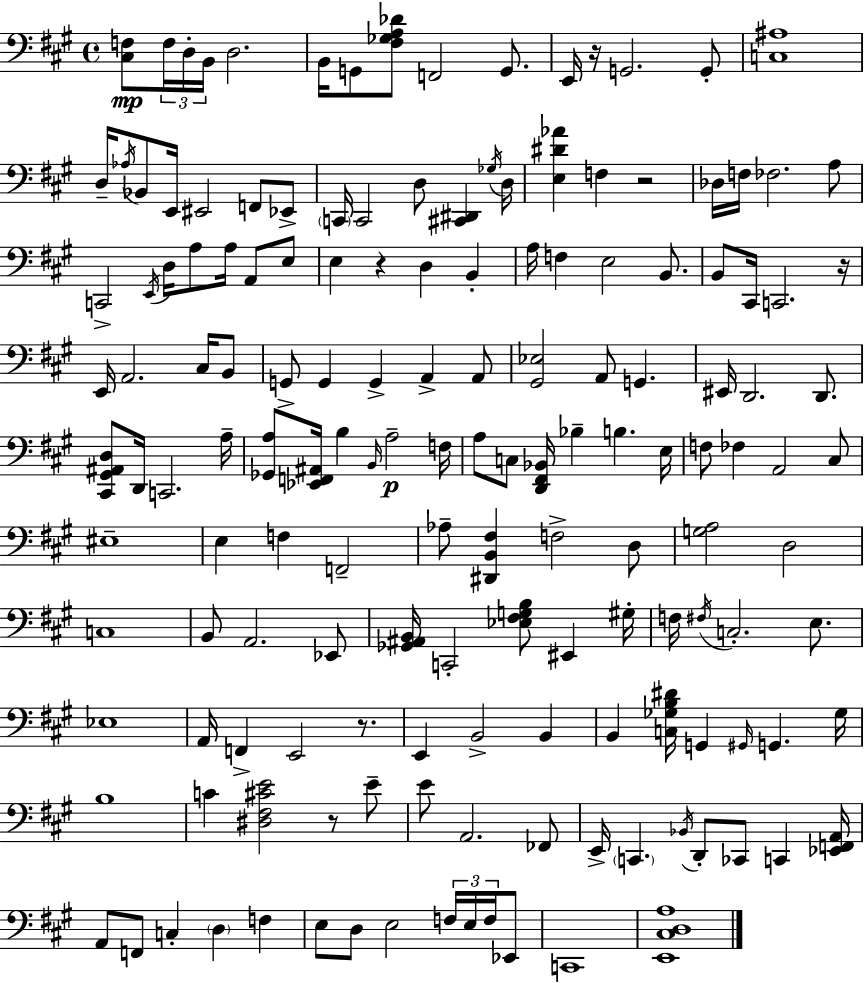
[C#3,F3]/e 3(F3/s D3/s B2/s) D3/h. B2/s G2/e [F#3,Gb3,A3,Db4]/e F2/h G2/e. E2/s R/s G2/h. G2/e [C3,A#3]/w D3/s {Ab3/s} Bb2/e E2/s E#2/h F2/e Eb2/e C2/s C2/h D3/e [C#2,D#2]/q {Gb3/s} D3/s [E3,D#4,Ab4]/q F3/q R/h Db3/s F3/s Fb3/h. A3/e C2/h {E2/s} D3/s A3/e A3/s A2/e E3/e E3/q R/q D3/q B2/q A3/s F3/q E3/h B2/e. B2/e C#2/s C2/h. R/s E2/s A2/h. C#3/s B2/e G2/e G2/q G2/q A2/q A2/e [G#2,Eb3]/h A2/e G2/q. E#2/s D2/h. D2/e. [C#2,G#2,A#2,D3]/e D2/s C2/h. A3/s [Gb2,A3]/e [Eb2,F2,A#2]/s B3/q {B2/s} A3/h F3/s A3/e C3/e [D2,F#2,Bb2]/s Bb3/q B3/q. E3/s F3/e Fb3/q A2/h C#3/e E#3/w E3/q F3/q F2/h Ab3/e [D#2,B2,F#3]/q F3/h D3/e [G3,A3]/h D3/h C3/w B2/e A2/h. Eb2/e [Gb2,A#2,B2]/s C2/h [Eb3,F#3,G3,B3]/e E#2/q G#3/s F3/s {F#3/s} C3/h. E3/e. Eb3/w A2/s F2/q E2/h R/e. E2/q B2/h B2/q B2/q [C3,Gb3,B3,D#4]/s G2/q {G#2/s} G2/q. Gb3/s B3/w C4/q [D#3,F#3,C#4,E4]/h R/e E4/e E4/e A2/h. Fb2/e E2/s C2/q. {Bb2/s} D2/e Cb2/e C2/q [Eb2,F2,A2]/s A2/e F2/e C3/q D3/q F3/q E3/e D3/e E3/h 3(F3/s E3/s F3/s) Eb2/e C2/w [E2,C#3,D3,A3]/w